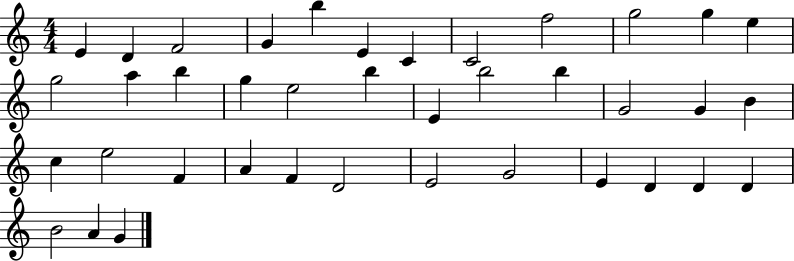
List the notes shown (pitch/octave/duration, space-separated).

E4/q D4/q F4/h G4/q B5/q E4/q C4/q C4/h F5/h G5/h G5/q E5/q G5/h A5/q B5/q G5/q E5/h B5/q E4/q B5/h B5/q G4/h G4/q B4/q C5/q E5/h F4/q A4/q F4/q D4/h E4/h G4/h E4/q D4/q D4/q D4/q B4/h A4/q G4/q